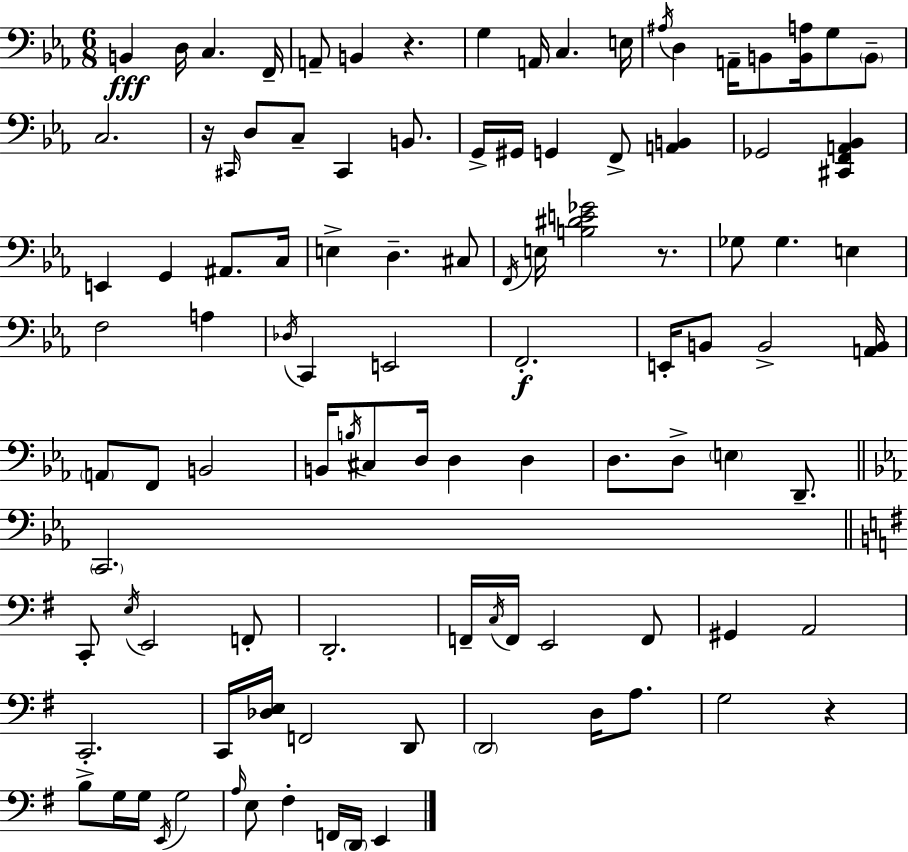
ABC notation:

X:1
T:
M:6/8
L:1/8
K:Cm clef=bass
!fff!=B,,2 D,/2 C,3 !tenuto!F,,/2 | !tenuto!=A,, =B,,2 z3 | G,2 =A,,/2 C,3 =E,/2 | {/^A,/2} D,2 !tenuto!=A,,/2 =B,, [=B,,=A,]/2 G, !tenuto!=B,, |
C,6 | z/2 {^C,,/2} D, !tenuto!=C, ^C,,2 =B,,3/2 | !accent!G,,/2 ^G,,/2 =G,,2 !accent!F,, [=A,,=B,,]2 | _G,,4 [^C,,F,,=A,,B,,]2 |
=E,,2 G,,2 ^A,,3/2 C,/2 | !accent!=E,2 !tenuto!D,3 ^C, | {/F,,/2} =E,/2 [=B,^D=E_G]4 z3/2 | _G, _G,3 =E,2 |
F,4 =A,2 | {/_D,/2} C,,2 =E,,4 | !f!.F,,6 | .=E,,/2 =B,, !accent!=B,,4 [=A,,=B,,]/2 |
=A,, F,, =B,,4 | =B,,/2 {/=B,/2} ^C, D,/2 D,2 D,2 | D,3/2 !accent!D, =E,2 !tenuto!D,,3/2 ||
K:Eb clef=bass
C,,6 ||
K:G clef=bass
.C,, {/E,/2} E,,4 .=F,, | .D,,6 | !tenuto!=F,,/2 {/C,/2} =F,,/2 E,,4 =F,, | ^G,,2 A,,4 |
.C,,6 | C,,/2 [_D,E,]/2 =F,,4 =D,, | D,,4 D,/2 A,3/2 | G,4 z2 |
!accent!B, G,/2 G,/2 {/E,,/2} G,4 | {A,/2} E, .F,2 =F,,/2 D,,/2 E,,2 |]